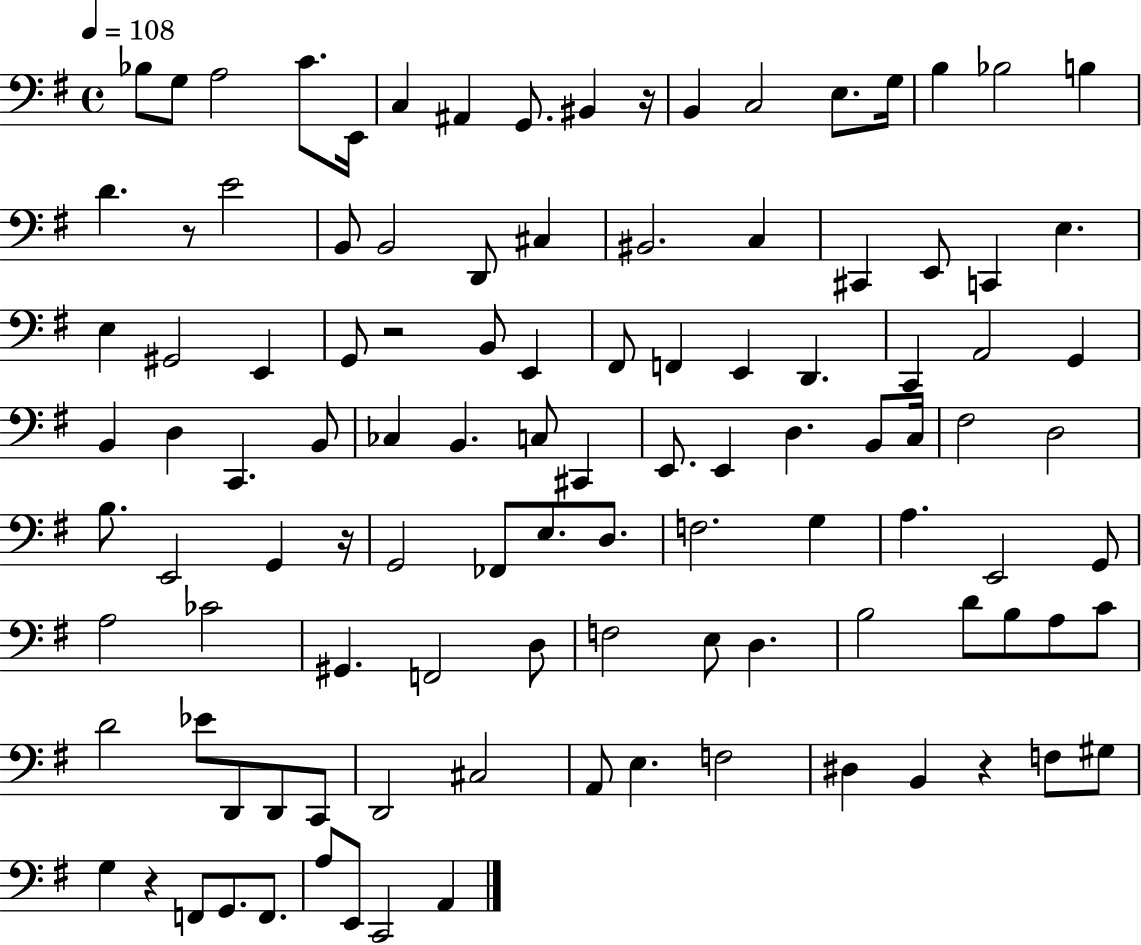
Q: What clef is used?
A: bass